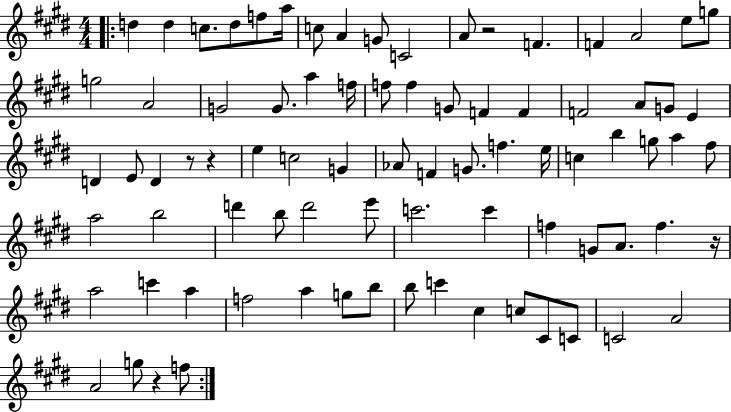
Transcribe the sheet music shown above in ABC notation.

X:1
T:
M:4/4
L:1/8
K:E
|: =d2 =d2 =c3/2 =d =f a/2 | =c A2 =G =C4 | A z4 =F3 | =F2 A4 e =g |
=g4 A4 | =G4 =G3/2 a2 =f/2 | =f =f2 =G =F2 =F2 | =F4 A =G E2 |
=D2 E =D2 z z2 | e2 =c4 =G2 | _A =F2 =G3/2 =f3 e/2 | =c2 b2 =g a2 f |
a4 b4 | =d'2 b =d'4 e' | =c'6 =c'2 | =f2 =G A3/2 =f3 z/2 |
a4 =c'2 a2 | =f4 a2 =g b | b =c'2 ^c2 =c ^C =C | =C4 A4 |
A4 =g z2 =f :|